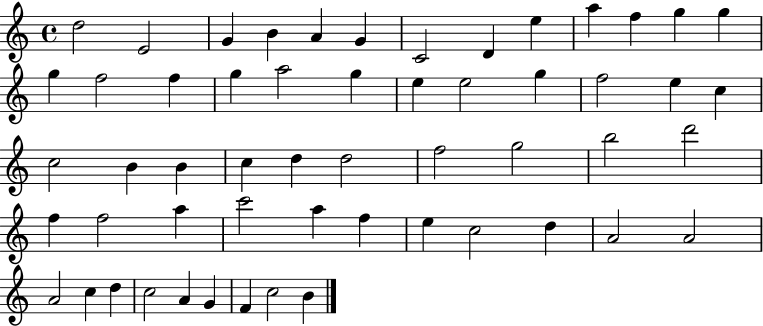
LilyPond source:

{
  \clef treble
  \time 4/4
  \defaultTimeSignature
  \key c \major
  d''2 e'2 | g'4 b'4 a'4 g'4 | c'2 d'4 e''4 | a''4 f''4 g''4 g''4 | \break g''4 f''2 f''4 | g''4 a''2 g''4 | e''4 e''2 g''4 | f''2 e''4 c''4 | \break c''2 b'4 b'4 | c''4 d''4 d''2 | f''2 g''2 | b''2 d'''2 | \break f''4 f''2 a''4 | c'''2 a''4 f''4 | e''4 c''2 d''4 | a'2 a'2 | \break a'2 c''4 d''4 | c''2 a'4 g'4 | f'4 c''2 b'4 | \bar "|."
}